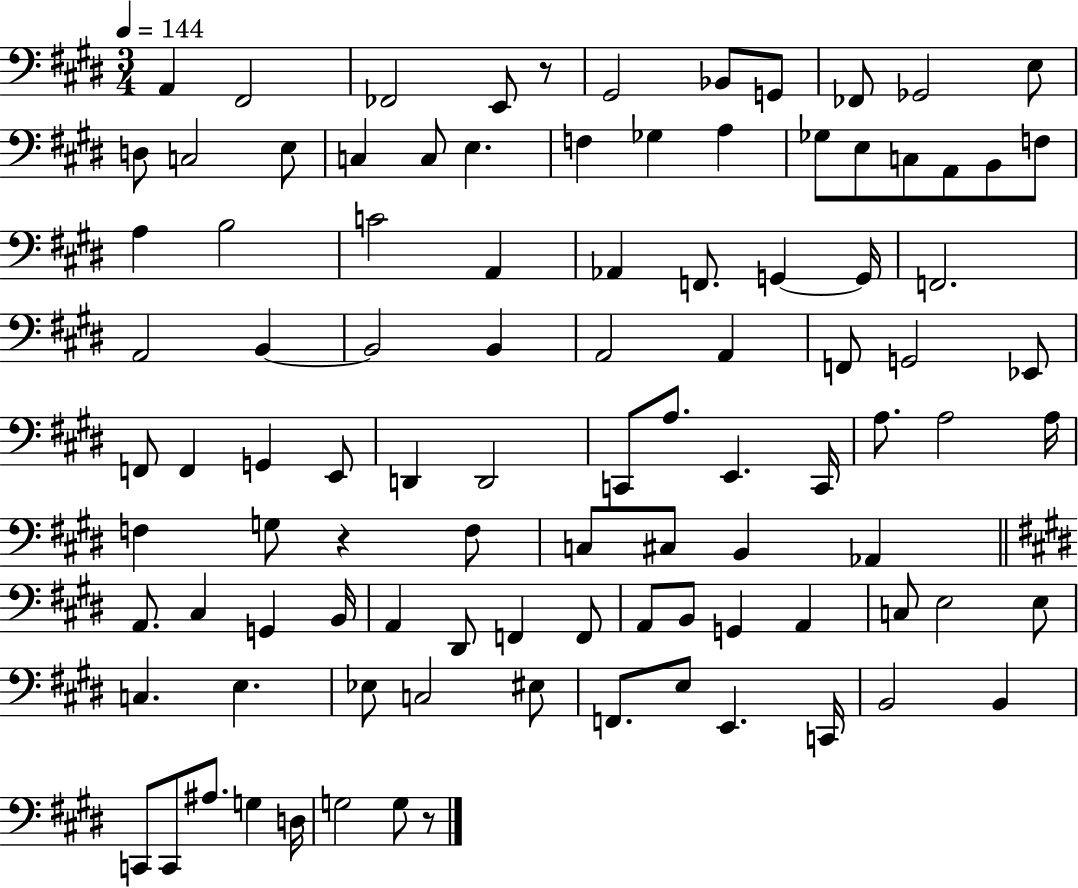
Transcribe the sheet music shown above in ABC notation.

X:1
T:
M:3/4
L:1/8
Q:1/4=144
K:E clef=bass
A,,2 F,,4 | _F,,4 E,, z | G,,4 _B,, =G,, | _F,, _G,,4 E, |
=D, =C,4 E, | =C,2 =C, E,3 | =F,2 _G,2 A,2 | _G, E, =C, A,, B,, =F, |
A,2 B,4 | =C4 A,,2 | _A,,2 =F,,3/2 =G,,2- =G,,/2 | =F,,6 |
A,,4 B,,2- | B,,4 B,,2 | A,,4 A,,2 | =F,, =G,,4 _E,, |
=F,, =F,,2 =G,,2 E,, | =D,,2 =D,,4 | =C,, A,3/2 E,,3 =C,,/2 | A,3/2 A,4 A,/2 |
=F,2 =G, z2 =F, | =C, ^C, B,,2 _A,,2 ||
K:E clef=bass
A,,3/2 C,2 =G,,2 B,,/2 | A,,2 D,, =F,,2 =F,, | A,, B,, =G,,2 A,,2 | =C, E,4 E, |
=C,3 E,3 | _E, =C,4 ^E, | =F,,3/2 E, E,,3 =C,,/2 | B,,4 B,,2 |
=C,, =C,, ^A,3/2 =G,2 =D,/2 | =G,4 =G, z |]